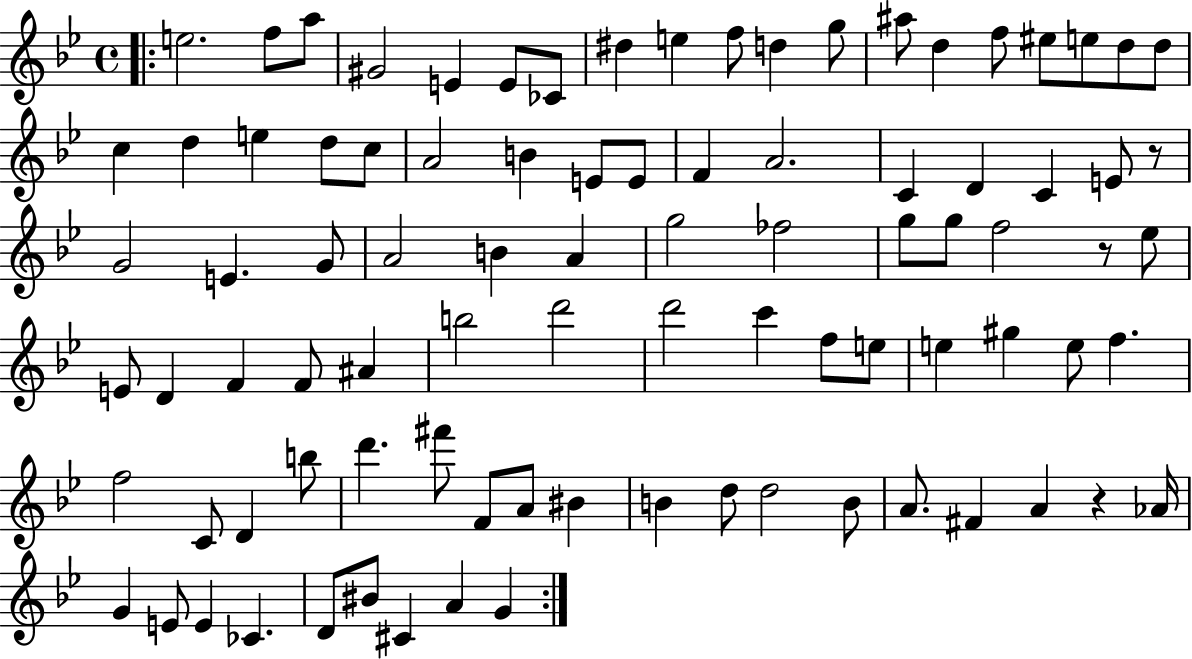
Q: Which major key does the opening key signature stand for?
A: Bb major